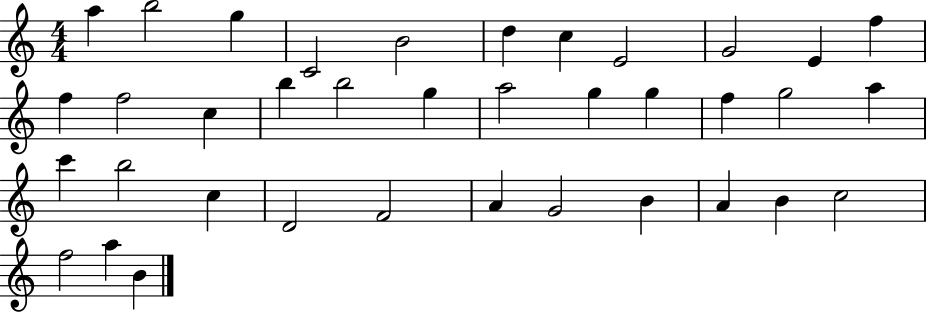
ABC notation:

X:1
T:
M:4/4
L:1/8
K:C
a2 b4 g2 | C4 B4 | d2 c2 E4 | G4 E2 f2 |
f2 f4 c2 | b2 b4 g2 | a4 g2 g2 | f2 g4 a2 |
c'2 b4 c2 | D4 F4 | A2 G4 B2 | A2 B2 c4 |
f4 a2 B2 |]